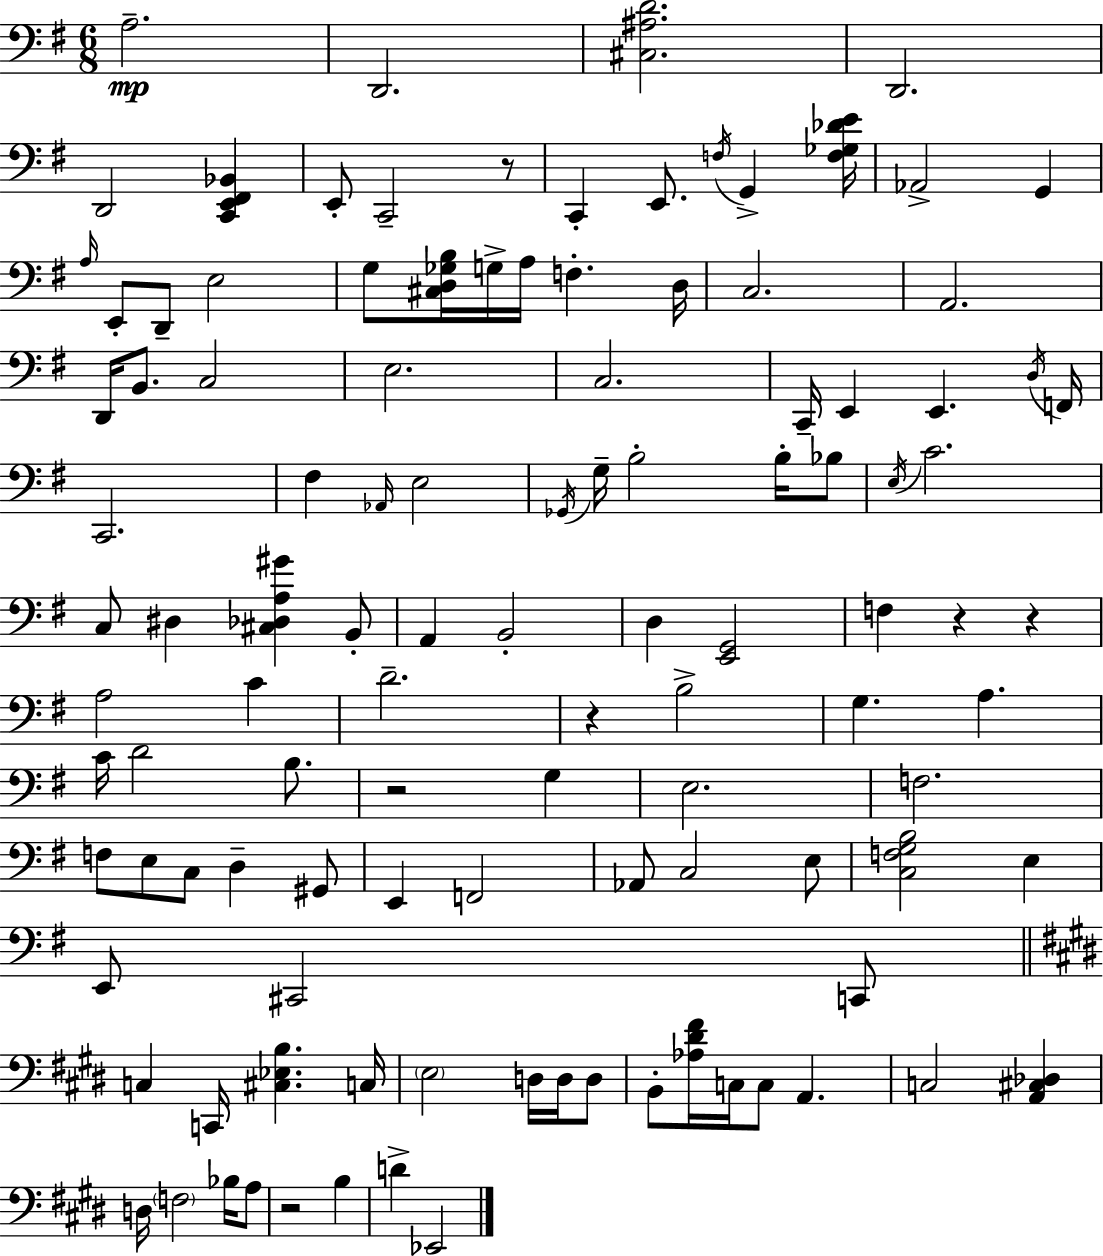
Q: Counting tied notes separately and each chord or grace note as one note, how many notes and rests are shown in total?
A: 112